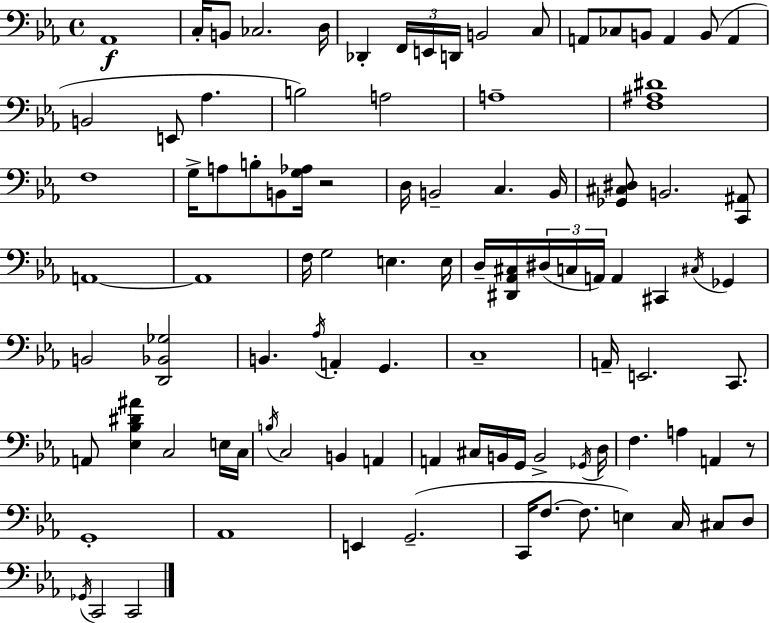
Ab2/w C3/s B2/e Cb3/h. D3/s Db2/q 3(F2/s E2/s D2/s) B2/h C3/e A2/e Cb3/e B2/e A2/q B2/e A2/q B2/h E2/e Ab3/q. B3/h A3/h A3/w [F3,A#3,D#4]/w F3/w G3/s A3/e B3/e B2/e [G3,Ab3]/s R/h D3/s B2/h C3/q. B2/s [Gb2,C#3,D#3]/e B2/h. [C2,A#2]/e A2/w A2/w F3/s G3/h E3/q. E3/s D3/s [D#2,Ab2,C#3]/s 3(D#3/s C3/s A2/s) A2/q C#2/q {C#3/s} Gb2/q B2/h [D2,Bb2,Gb3]/h B2/q. {Ab3/s} A2/q G2/q. C3/w A2/s E2/h. C2/e. A2/e [Eb3,Bb3,D#4,A#4]/q C3/h E3/s C3/s {B3/s} C3/h B2/q A2/q A2/q C#3/s B2/s G2/s B2/h {Gb2/s} D3/s F3/q. A3/q A2/q R/e G2/w Ab2/w E2/q G2/h. C2/s F3/e. F3/e. E3/q C3/s C#3/e D3/e {Gb2/s} C2/h C2/h